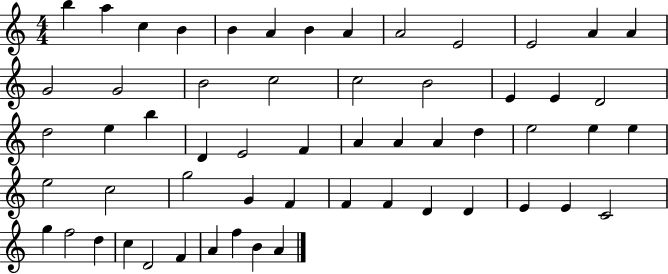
B5/q A5/q C5/q B4/q B4/q A4/q B4/q A4/q A4/h E4/h E4/h A4/q A4/q G4/h G4/h B4/h C5/h C5/h B4/h E4/q E4/q D4/h D5/h E5/q B5/q D4/q E4/h F4/q A4/q A4/q A4/q D5/q E5/h E5/q E5/q E5/h C5/h G5/h G4/q F4/q F4/q F4/q D4/q D4/q E4/q E4/q C4/h G5/q F5/h D5/q C5/q D4/h F4/q A4/q F5/q B4/q A4/q